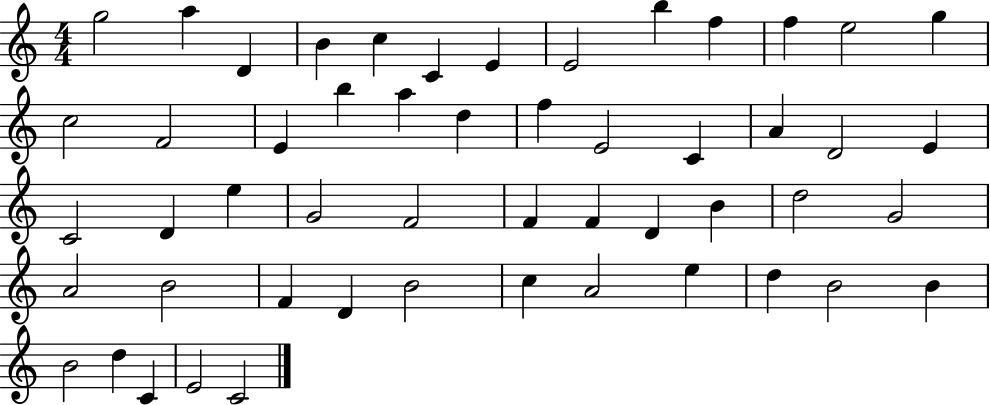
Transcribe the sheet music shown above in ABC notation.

X:1
T:
M:4/4
L:1/8
K:C
g4 a2 D2 | B2 c2 C2 E2 | E4 b2 f2 | f2 e4 g2 |
c4 F4 | E2 b2 a2 d2 | f2 E4 C2 | A2 D4 E2 |
C4 D2 e2 | G4 F4 | F2 F2 D2 B2 | d4 G4 |
A4 B4 | F2 D2 B4 | c2 A4 e2 | d2 B4 B2 |
B4 d2 C2 | E4 C4 |]